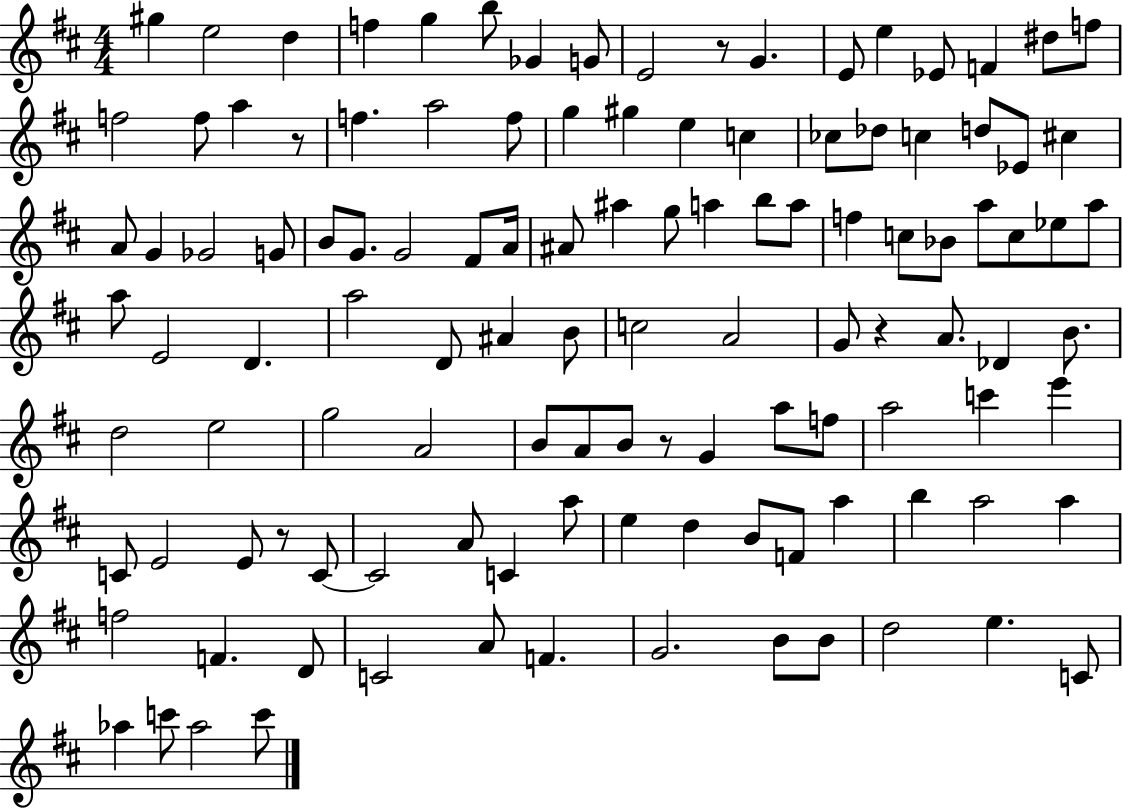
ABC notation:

X:1
T:
M:4/4
L:1/8
K:D
^g2 e4 d2 | =f2 g2 b _G2 =G | E4 z G3 | E e2 _E =F2 ^d =f |
=f4 =f a2 z | =f3 a4 =f | g2 ^g2 e2 =c2 | _c _d =c2 =d _E ^c2 |
A G2 _G4 =G | B G3/2 G4 F A/2 | ^A ^a2 g =a2 b =a | =f2 =c _B a =c _e a |
a E4 D3 | a4 D ^A2 B | =c4 A4 | G z2 A3/2 _D2 B3/2 |
d4 e4 | g4 A4 | B A B z G2 a =f | a4 =c'2 e'2 |
=C E4 E z =C- | =C4 A =C2 a | e2 d2 B =F a2 | b2 a4 a2 |
=f4 =F3 D | =C4 A =F3 | G6 B B | d4 e3 =C |
_a2 =c' _a4 =c' |]